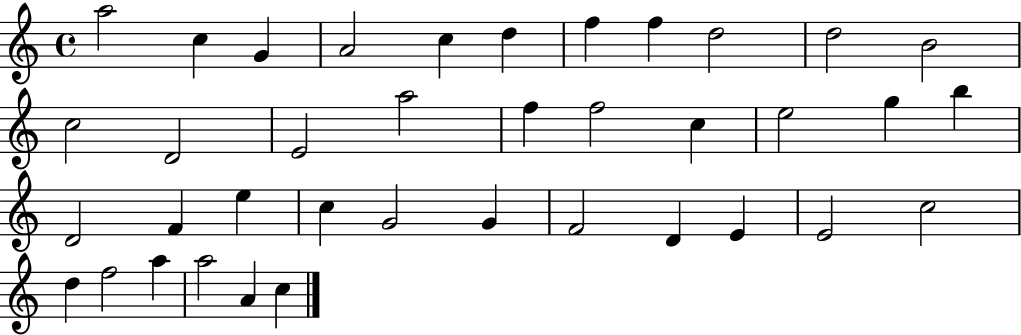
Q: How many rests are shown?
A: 0